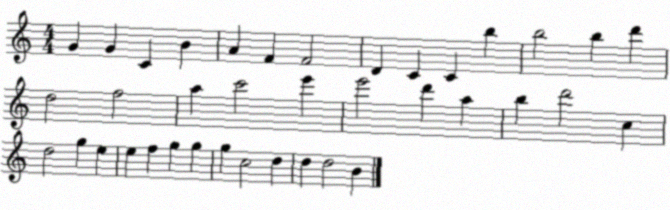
X:1
T:
M:4/4
L:1/8
K:C
G2 G2 C2 B2 | A2 F2 F4 | D2 C2 C2 b2 | b4 b2 d'2 |
d4 f4 | a2 c'4 e'2 | e'4 d'2 a2 | b2 d'4 c2 |
d4 g2 e2 | e2 f2 g2 g2 | g2 c4 d2 | d2 d4 B2 |]